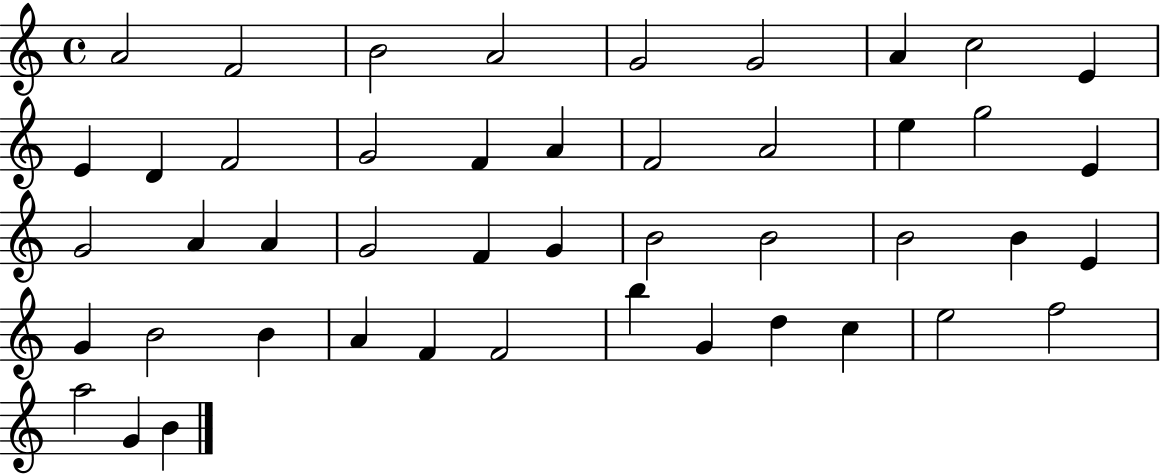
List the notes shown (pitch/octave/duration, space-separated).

A4/h F4/h B4/h A4/h G4/h G4/h A4/q C5/h E4/q E4/q D4/q F4/h G4/h F4/q A4/q F4/h A4/h E5/q G5/h E4/q G4/h A4/q A4/q G4/h F4/q G4/q B4/h B4/h B4/h B4/q E4/q G4/q B4/h B4/q A4/q F4/q F4/h B5/q G4/q D5/q C5/q E5/h F5/h A5/h G4/q B4/q